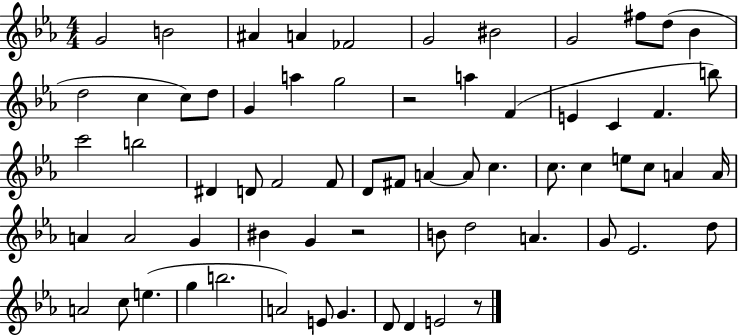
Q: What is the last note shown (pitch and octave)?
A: E4